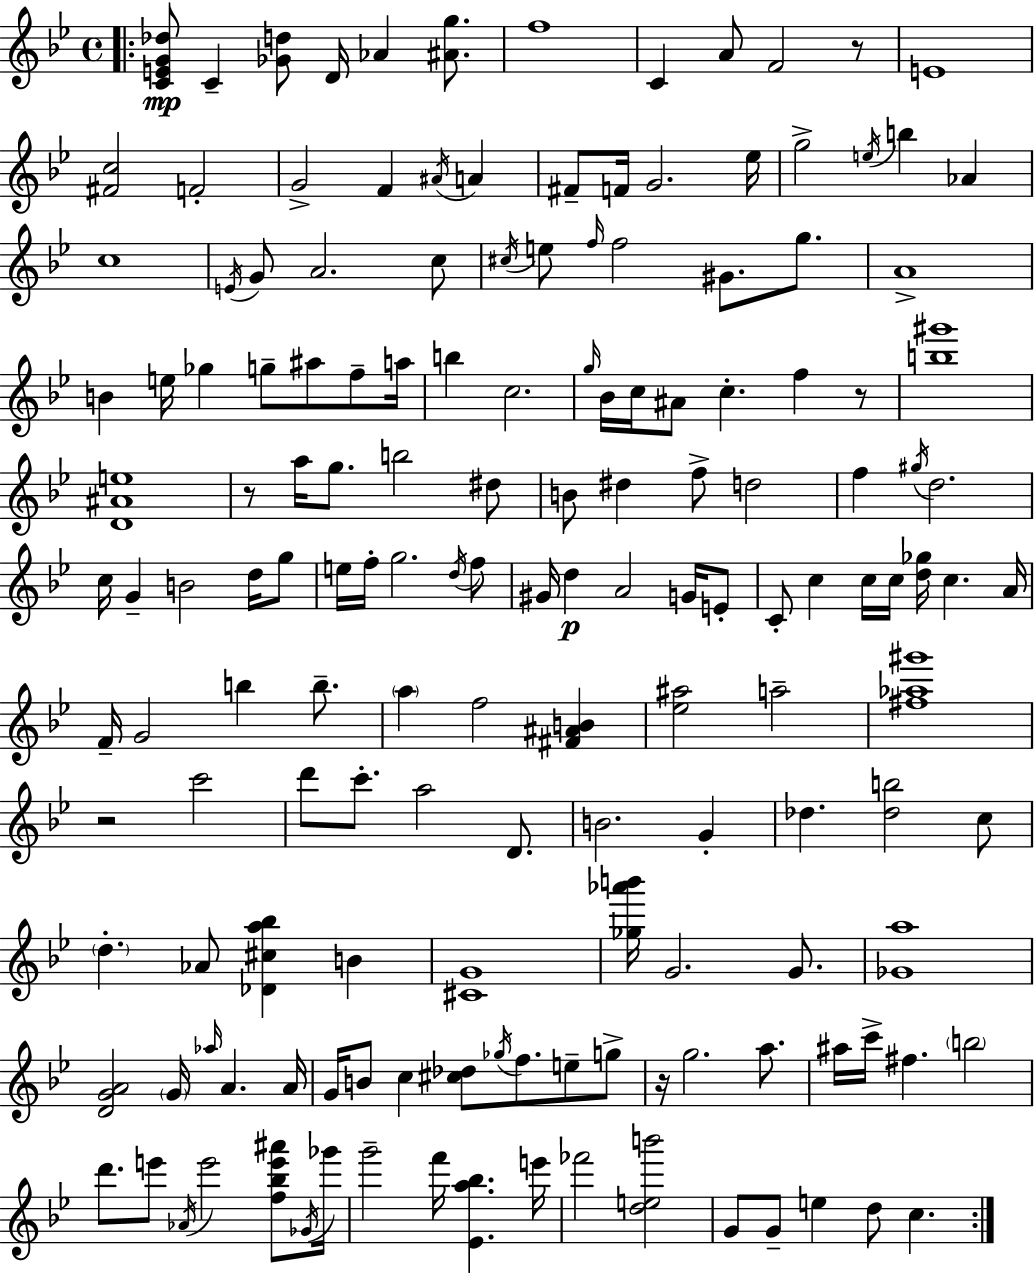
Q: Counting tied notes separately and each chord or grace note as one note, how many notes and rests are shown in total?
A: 158